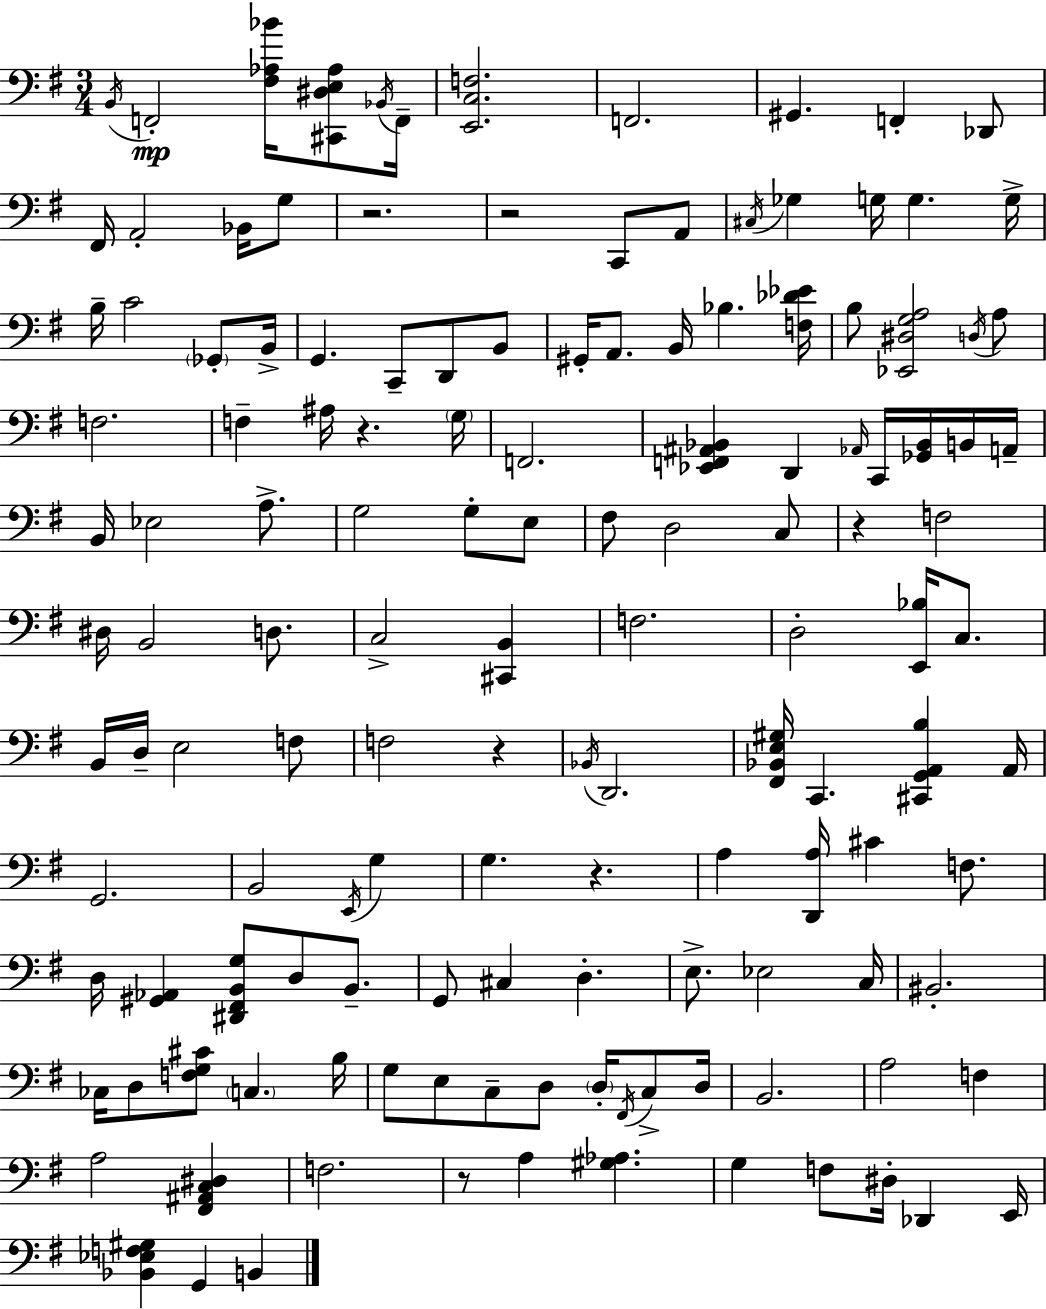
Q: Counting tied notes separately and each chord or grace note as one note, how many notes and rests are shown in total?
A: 138